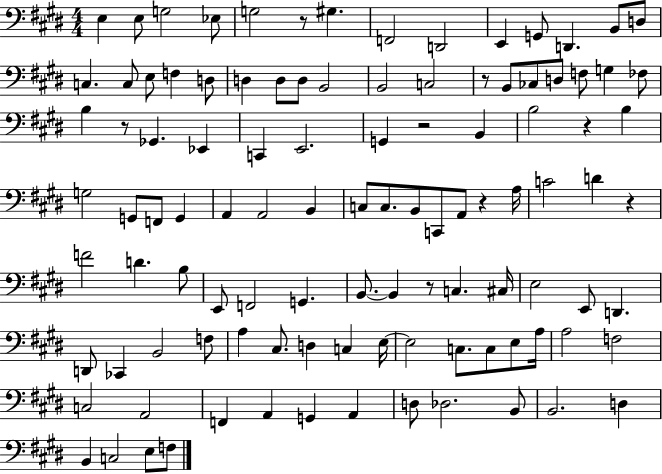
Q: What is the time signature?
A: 4/4